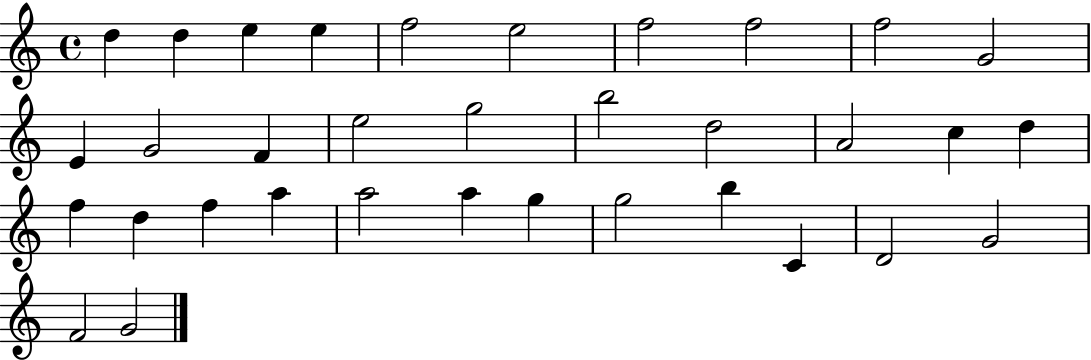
{
  \clef treble
  \time 4/4
  \defaultTimeSignature
  \key c \major
  d''4 d''4 e''4 e''4 | f''2 e''2 | f''2 f''2 | f''2 g'2 | \break e'4 g'2 f'4 | e''2 g''2 | b''2 d''2 | a'2 c''4 d''4 | \break f''4 d''4 f''4 a''4 | a''2 a''4 g''4 | g''2 b''4 c'4 | d'2 g'2 | \break f'2 g'2 | \bar "|."
}